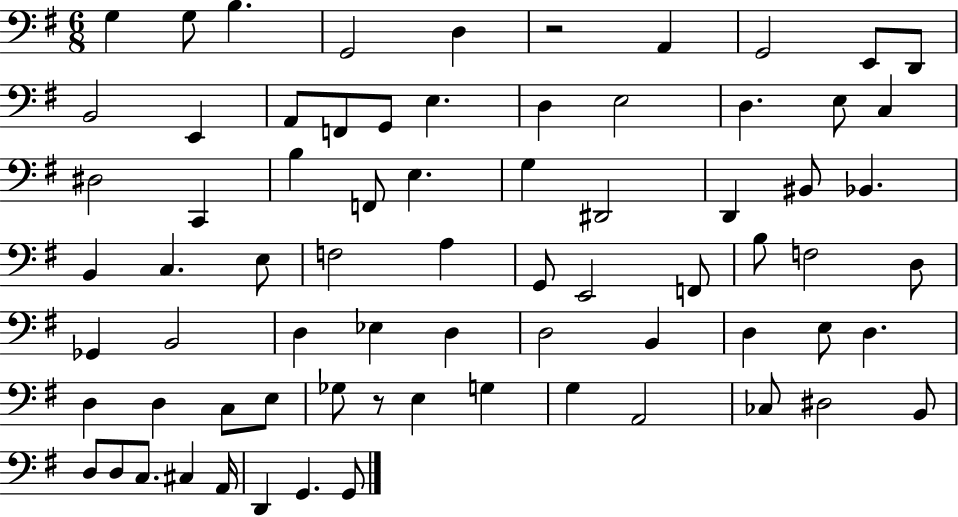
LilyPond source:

{
  \clef bass
  \numericTimeSignature
  \time 6/8
  \key g \major
  g4 g8 b4. | g,2 d4 | r2 a,4 | g,2 e,8 d,8 | \break b,2 e,4 | a,8 f,8 g,8 e4. | d4 e2 | d4. e8 c4 | \break dis2 c,4 | b4 f,8 e4. | g4 dis,2 | d,4 bis,8 bes,4. | \break b,4 c4. e8 | f2 a4 | g,8 e,2 f,8 | b8 f2 d8 | \break ges,4 b,2 | d4 ees4 d4 | d2 b,4 | d4 e8 d4. | \break d4 d4 c8 e8 | ges8 r8 e4 g4 | g4 a,2 | ces8 dis2 b,8 | \break d8 d8 c8. cis4 a,16 | d,4 g,4. g,8 | \bar "|."
}